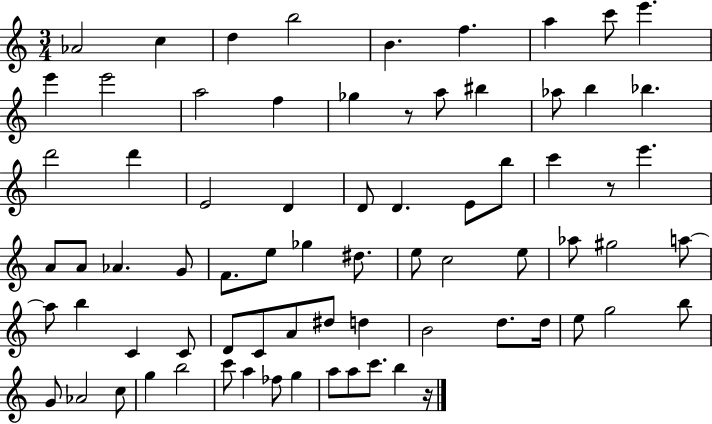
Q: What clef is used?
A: treble